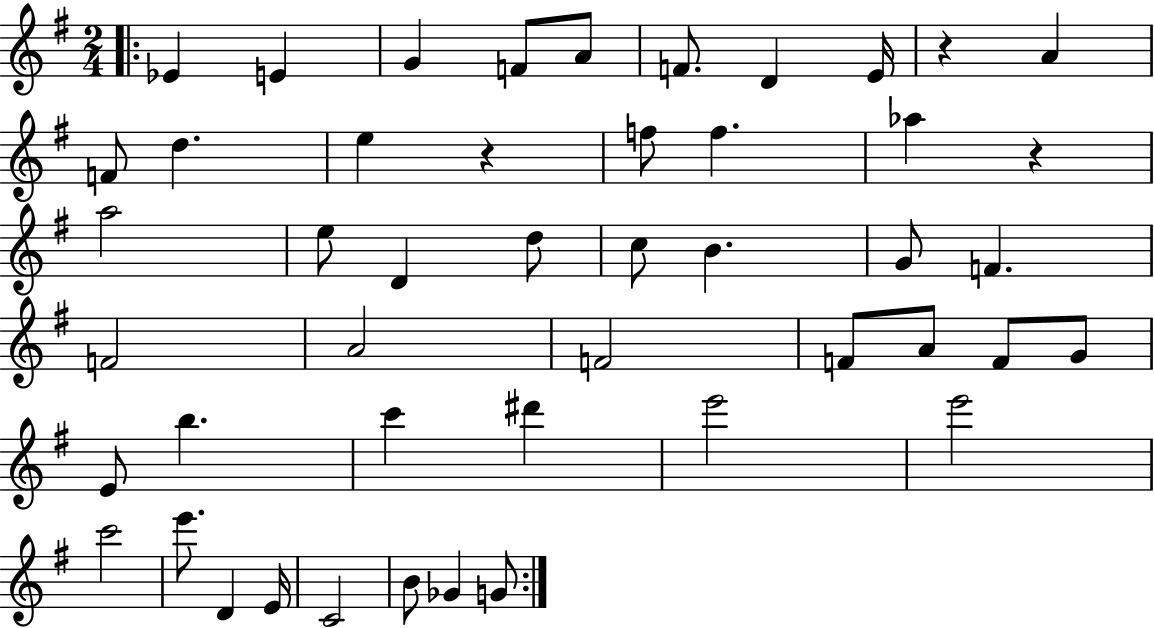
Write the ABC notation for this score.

X:1
T:
M:2/4
L:1/8
K:G
|: _E2 =E2 | G2 =F A | =F3/2 D2 E/2 | z2 A2 |
=F d3 | e2 z2 | =f =f3 | _a2 z2 |
a4 | e D2 d | c B3 | G =F3 |
=F4 | A4 | =F4 | =F A =F G |
E b3 | c'2 ^d'2 | e'4 | e'4 |
c'4 | e'3/2 D2 E/2 | C4 | B _G2 =G :|